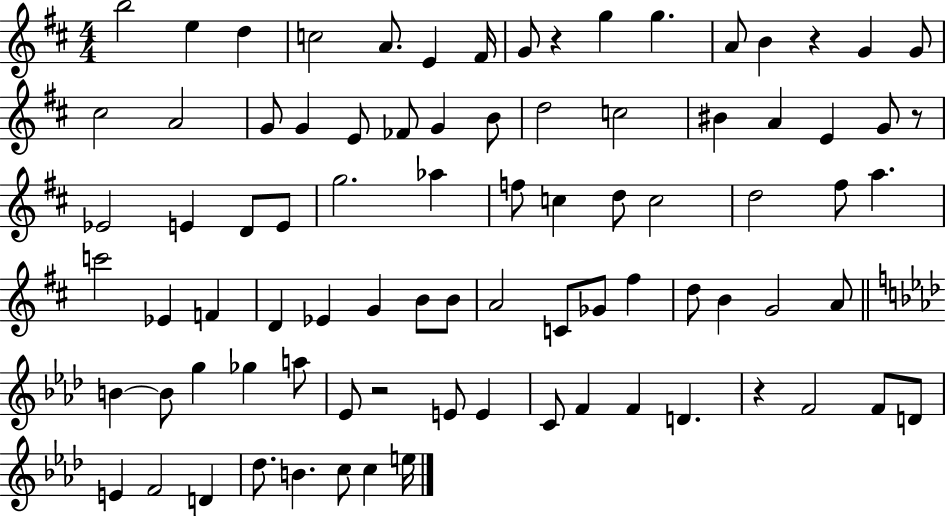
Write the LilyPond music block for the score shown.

{
  \clef treble
  \numericTimeSignature
  \time 4/4
  \key d \major
  b''2 e''4 d''4 | c''2 a'8. e'4 fis'16 | g'8 r4 g''4 g''4. | a'8 b'4 r4 g'4 g'8 | \break cis''2 a'2 | g'8 g'4 e'8 fes'8 g'4 b'8 | d''2 c''2 | bis'4 a'4 e'4 g'8 r8 | \break ees'2 e'4 d'8 e'8 | g''2. aes''4 | f''8 c''4 d''8 c''2 | d''2 fis''8 a''4. | \break c'''2 ees'4 f'4 | d'4 ees'4 g'4 b'8 b'8 | a'2 c'8 ges'8 fis''4 | d''8 b'4 g'2 a'8 | \break \bar "||" \break \key aes \major b'4~ b'8 g''4 ges''4 a''8 | ees'8 r2 e'8 e'4 | c'8 f'4 f'4 d'4. | r4 f'2 f'8 d'8 | \break e'4 f'2 d'4 | des''8. b'4. c''8 c''4 e''16 | \bar "|."
}